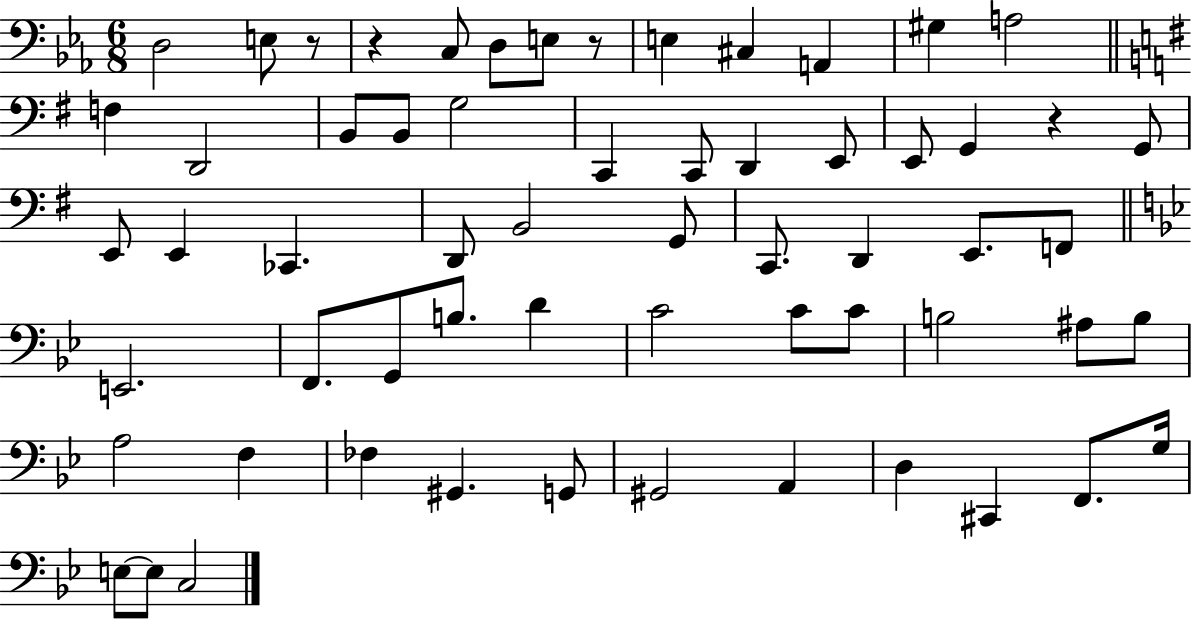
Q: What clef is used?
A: bass